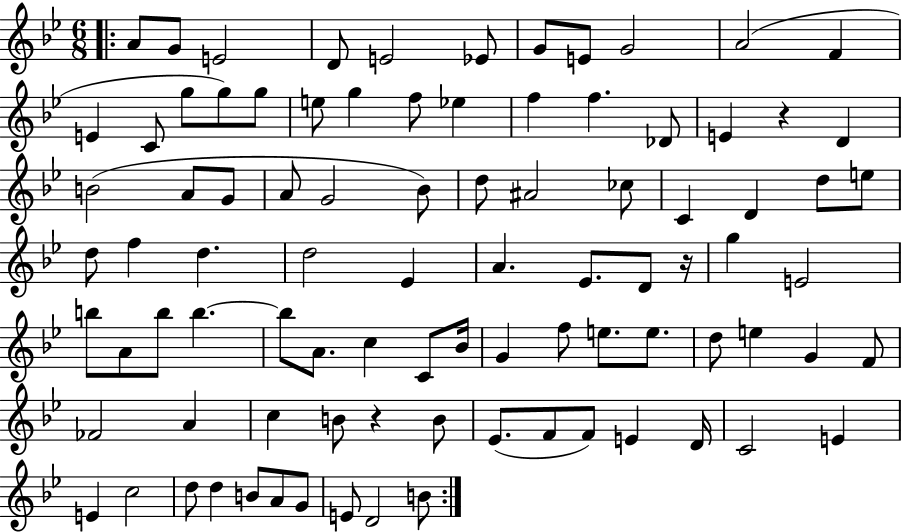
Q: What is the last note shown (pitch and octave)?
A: B4